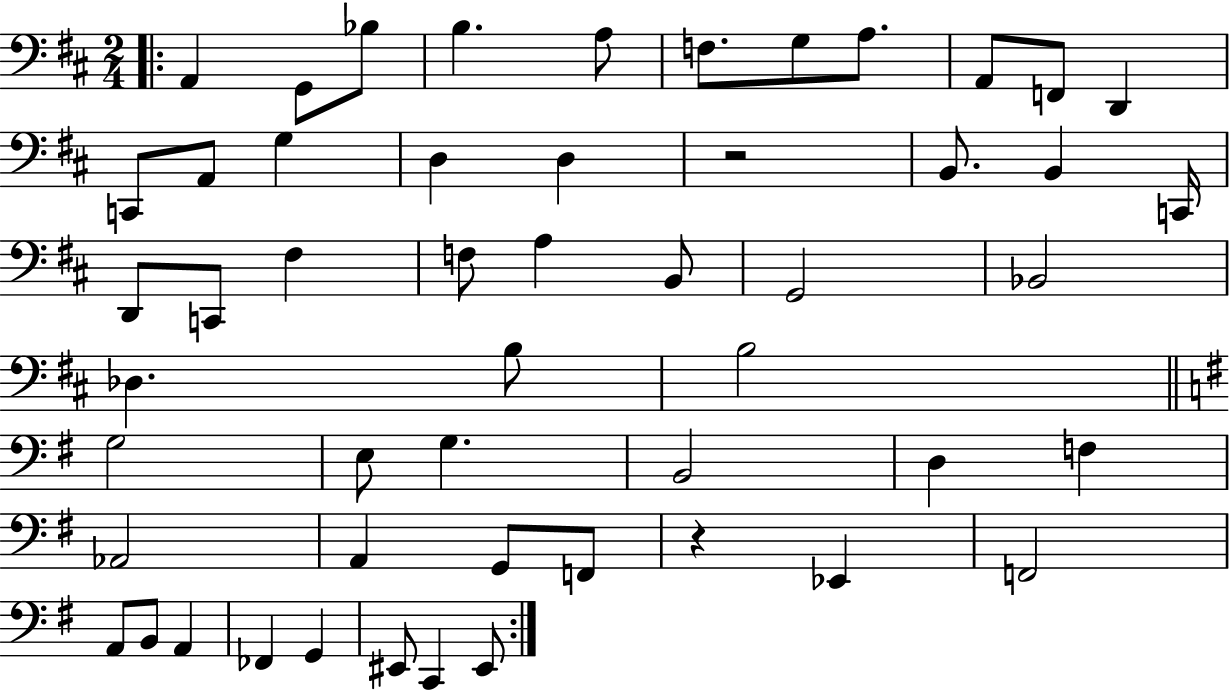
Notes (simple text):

A2/q G2/e Bb3/e B3/q. A3/e F3/e. G3/e A3/e. A2/e F2/e D2/q C2/e A2/e G3/q D3/q D3/q R/h B2/e. B2/q C2/s D2/e C2/e F#3/q F3/e A3/q B2/e G2/h Bb2/h Db3/q. B3/e B3/h G3/h E3/e G3/q. B2/h D3/q F3/q Ab2/h A2/q G2/e F2/e R/q Eb2/q F2/h A2/e B2/e A2/q Fb2/q G2/q E#2/e C2/q E#2/e